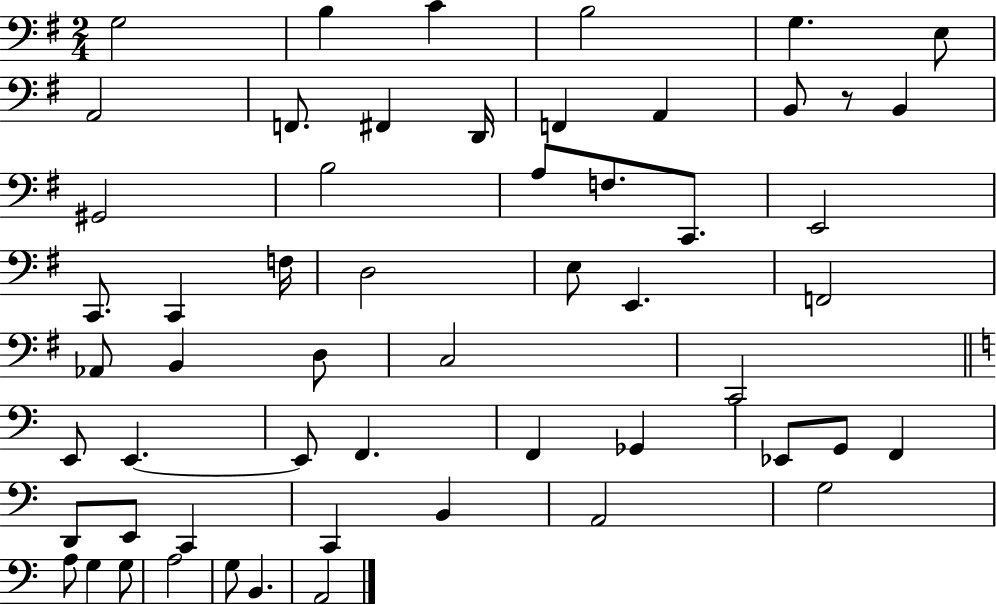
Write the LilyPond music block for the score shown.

{
  \clef bass
  \numericTimeSignature
  \time 2/4
  \key g \major
  g2 | b4 c'4 | b2 | g4. e8 | \break a,2 | f,8. fis,4 d,16 | f,4 a,4 | b,8 r8 b,4 | \break gis,2 | b2 | a8 f8. c,8. | e,2 | \break c,8. c,4 f16 | d2 | e8 e,4. | f,2 | \break aes,8 b,4 d8 | c2 | c,2 | \bar "||" \break \key c \major e,8 e,4.~ | e,8 f,4. | f,4 ges,4 | ees,8 g,8 f,4 | \break d,8 e,8 c,4 | c,4 b,4 | a,2 | g2 | \break a8 g4 g8 | a2 | g8 b,4. | a,2 | \break \bar "|."
}